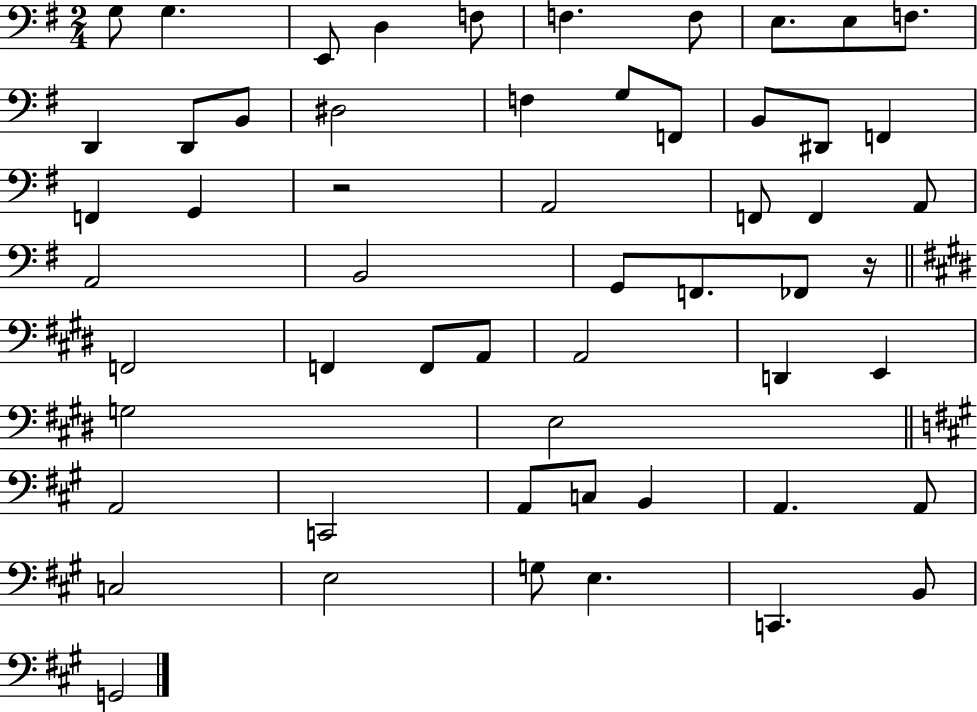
X:1
T:
M:2/4
L:1/8
K:G clef=bass
G, G,3 | E,, D,2 =F, | =F,3 =F, | E,3/2 E, =F,3/2 |
D,,2 D,, B,, | ^D,4 | =F,2 G, =F,, | B,, ^D,, =F,,2 |
=F,,2 G,,2 | z4 | A,,4 | =F,, =F,,2 A,, |
A,,4 | B,,4 | G,, =F,,3/2 _F,, z/2 ||
K:E clef=bass
=F,,4 | =F,,2 =F,, A,, | A,,4 | =D,,2 E,,2 |
=G,4 | E,4 ||
K:A clef=bass
A,,4 | =C,,4 | A,, =C, B,,2 | A,,3 A,, |
=C,4 | E,4 | =G, E,3 | =C,,3 B,, |
=G,,4 |]